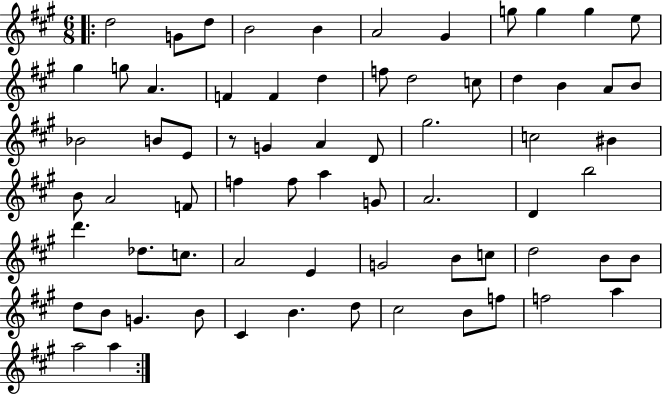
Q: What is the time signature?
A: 6/8